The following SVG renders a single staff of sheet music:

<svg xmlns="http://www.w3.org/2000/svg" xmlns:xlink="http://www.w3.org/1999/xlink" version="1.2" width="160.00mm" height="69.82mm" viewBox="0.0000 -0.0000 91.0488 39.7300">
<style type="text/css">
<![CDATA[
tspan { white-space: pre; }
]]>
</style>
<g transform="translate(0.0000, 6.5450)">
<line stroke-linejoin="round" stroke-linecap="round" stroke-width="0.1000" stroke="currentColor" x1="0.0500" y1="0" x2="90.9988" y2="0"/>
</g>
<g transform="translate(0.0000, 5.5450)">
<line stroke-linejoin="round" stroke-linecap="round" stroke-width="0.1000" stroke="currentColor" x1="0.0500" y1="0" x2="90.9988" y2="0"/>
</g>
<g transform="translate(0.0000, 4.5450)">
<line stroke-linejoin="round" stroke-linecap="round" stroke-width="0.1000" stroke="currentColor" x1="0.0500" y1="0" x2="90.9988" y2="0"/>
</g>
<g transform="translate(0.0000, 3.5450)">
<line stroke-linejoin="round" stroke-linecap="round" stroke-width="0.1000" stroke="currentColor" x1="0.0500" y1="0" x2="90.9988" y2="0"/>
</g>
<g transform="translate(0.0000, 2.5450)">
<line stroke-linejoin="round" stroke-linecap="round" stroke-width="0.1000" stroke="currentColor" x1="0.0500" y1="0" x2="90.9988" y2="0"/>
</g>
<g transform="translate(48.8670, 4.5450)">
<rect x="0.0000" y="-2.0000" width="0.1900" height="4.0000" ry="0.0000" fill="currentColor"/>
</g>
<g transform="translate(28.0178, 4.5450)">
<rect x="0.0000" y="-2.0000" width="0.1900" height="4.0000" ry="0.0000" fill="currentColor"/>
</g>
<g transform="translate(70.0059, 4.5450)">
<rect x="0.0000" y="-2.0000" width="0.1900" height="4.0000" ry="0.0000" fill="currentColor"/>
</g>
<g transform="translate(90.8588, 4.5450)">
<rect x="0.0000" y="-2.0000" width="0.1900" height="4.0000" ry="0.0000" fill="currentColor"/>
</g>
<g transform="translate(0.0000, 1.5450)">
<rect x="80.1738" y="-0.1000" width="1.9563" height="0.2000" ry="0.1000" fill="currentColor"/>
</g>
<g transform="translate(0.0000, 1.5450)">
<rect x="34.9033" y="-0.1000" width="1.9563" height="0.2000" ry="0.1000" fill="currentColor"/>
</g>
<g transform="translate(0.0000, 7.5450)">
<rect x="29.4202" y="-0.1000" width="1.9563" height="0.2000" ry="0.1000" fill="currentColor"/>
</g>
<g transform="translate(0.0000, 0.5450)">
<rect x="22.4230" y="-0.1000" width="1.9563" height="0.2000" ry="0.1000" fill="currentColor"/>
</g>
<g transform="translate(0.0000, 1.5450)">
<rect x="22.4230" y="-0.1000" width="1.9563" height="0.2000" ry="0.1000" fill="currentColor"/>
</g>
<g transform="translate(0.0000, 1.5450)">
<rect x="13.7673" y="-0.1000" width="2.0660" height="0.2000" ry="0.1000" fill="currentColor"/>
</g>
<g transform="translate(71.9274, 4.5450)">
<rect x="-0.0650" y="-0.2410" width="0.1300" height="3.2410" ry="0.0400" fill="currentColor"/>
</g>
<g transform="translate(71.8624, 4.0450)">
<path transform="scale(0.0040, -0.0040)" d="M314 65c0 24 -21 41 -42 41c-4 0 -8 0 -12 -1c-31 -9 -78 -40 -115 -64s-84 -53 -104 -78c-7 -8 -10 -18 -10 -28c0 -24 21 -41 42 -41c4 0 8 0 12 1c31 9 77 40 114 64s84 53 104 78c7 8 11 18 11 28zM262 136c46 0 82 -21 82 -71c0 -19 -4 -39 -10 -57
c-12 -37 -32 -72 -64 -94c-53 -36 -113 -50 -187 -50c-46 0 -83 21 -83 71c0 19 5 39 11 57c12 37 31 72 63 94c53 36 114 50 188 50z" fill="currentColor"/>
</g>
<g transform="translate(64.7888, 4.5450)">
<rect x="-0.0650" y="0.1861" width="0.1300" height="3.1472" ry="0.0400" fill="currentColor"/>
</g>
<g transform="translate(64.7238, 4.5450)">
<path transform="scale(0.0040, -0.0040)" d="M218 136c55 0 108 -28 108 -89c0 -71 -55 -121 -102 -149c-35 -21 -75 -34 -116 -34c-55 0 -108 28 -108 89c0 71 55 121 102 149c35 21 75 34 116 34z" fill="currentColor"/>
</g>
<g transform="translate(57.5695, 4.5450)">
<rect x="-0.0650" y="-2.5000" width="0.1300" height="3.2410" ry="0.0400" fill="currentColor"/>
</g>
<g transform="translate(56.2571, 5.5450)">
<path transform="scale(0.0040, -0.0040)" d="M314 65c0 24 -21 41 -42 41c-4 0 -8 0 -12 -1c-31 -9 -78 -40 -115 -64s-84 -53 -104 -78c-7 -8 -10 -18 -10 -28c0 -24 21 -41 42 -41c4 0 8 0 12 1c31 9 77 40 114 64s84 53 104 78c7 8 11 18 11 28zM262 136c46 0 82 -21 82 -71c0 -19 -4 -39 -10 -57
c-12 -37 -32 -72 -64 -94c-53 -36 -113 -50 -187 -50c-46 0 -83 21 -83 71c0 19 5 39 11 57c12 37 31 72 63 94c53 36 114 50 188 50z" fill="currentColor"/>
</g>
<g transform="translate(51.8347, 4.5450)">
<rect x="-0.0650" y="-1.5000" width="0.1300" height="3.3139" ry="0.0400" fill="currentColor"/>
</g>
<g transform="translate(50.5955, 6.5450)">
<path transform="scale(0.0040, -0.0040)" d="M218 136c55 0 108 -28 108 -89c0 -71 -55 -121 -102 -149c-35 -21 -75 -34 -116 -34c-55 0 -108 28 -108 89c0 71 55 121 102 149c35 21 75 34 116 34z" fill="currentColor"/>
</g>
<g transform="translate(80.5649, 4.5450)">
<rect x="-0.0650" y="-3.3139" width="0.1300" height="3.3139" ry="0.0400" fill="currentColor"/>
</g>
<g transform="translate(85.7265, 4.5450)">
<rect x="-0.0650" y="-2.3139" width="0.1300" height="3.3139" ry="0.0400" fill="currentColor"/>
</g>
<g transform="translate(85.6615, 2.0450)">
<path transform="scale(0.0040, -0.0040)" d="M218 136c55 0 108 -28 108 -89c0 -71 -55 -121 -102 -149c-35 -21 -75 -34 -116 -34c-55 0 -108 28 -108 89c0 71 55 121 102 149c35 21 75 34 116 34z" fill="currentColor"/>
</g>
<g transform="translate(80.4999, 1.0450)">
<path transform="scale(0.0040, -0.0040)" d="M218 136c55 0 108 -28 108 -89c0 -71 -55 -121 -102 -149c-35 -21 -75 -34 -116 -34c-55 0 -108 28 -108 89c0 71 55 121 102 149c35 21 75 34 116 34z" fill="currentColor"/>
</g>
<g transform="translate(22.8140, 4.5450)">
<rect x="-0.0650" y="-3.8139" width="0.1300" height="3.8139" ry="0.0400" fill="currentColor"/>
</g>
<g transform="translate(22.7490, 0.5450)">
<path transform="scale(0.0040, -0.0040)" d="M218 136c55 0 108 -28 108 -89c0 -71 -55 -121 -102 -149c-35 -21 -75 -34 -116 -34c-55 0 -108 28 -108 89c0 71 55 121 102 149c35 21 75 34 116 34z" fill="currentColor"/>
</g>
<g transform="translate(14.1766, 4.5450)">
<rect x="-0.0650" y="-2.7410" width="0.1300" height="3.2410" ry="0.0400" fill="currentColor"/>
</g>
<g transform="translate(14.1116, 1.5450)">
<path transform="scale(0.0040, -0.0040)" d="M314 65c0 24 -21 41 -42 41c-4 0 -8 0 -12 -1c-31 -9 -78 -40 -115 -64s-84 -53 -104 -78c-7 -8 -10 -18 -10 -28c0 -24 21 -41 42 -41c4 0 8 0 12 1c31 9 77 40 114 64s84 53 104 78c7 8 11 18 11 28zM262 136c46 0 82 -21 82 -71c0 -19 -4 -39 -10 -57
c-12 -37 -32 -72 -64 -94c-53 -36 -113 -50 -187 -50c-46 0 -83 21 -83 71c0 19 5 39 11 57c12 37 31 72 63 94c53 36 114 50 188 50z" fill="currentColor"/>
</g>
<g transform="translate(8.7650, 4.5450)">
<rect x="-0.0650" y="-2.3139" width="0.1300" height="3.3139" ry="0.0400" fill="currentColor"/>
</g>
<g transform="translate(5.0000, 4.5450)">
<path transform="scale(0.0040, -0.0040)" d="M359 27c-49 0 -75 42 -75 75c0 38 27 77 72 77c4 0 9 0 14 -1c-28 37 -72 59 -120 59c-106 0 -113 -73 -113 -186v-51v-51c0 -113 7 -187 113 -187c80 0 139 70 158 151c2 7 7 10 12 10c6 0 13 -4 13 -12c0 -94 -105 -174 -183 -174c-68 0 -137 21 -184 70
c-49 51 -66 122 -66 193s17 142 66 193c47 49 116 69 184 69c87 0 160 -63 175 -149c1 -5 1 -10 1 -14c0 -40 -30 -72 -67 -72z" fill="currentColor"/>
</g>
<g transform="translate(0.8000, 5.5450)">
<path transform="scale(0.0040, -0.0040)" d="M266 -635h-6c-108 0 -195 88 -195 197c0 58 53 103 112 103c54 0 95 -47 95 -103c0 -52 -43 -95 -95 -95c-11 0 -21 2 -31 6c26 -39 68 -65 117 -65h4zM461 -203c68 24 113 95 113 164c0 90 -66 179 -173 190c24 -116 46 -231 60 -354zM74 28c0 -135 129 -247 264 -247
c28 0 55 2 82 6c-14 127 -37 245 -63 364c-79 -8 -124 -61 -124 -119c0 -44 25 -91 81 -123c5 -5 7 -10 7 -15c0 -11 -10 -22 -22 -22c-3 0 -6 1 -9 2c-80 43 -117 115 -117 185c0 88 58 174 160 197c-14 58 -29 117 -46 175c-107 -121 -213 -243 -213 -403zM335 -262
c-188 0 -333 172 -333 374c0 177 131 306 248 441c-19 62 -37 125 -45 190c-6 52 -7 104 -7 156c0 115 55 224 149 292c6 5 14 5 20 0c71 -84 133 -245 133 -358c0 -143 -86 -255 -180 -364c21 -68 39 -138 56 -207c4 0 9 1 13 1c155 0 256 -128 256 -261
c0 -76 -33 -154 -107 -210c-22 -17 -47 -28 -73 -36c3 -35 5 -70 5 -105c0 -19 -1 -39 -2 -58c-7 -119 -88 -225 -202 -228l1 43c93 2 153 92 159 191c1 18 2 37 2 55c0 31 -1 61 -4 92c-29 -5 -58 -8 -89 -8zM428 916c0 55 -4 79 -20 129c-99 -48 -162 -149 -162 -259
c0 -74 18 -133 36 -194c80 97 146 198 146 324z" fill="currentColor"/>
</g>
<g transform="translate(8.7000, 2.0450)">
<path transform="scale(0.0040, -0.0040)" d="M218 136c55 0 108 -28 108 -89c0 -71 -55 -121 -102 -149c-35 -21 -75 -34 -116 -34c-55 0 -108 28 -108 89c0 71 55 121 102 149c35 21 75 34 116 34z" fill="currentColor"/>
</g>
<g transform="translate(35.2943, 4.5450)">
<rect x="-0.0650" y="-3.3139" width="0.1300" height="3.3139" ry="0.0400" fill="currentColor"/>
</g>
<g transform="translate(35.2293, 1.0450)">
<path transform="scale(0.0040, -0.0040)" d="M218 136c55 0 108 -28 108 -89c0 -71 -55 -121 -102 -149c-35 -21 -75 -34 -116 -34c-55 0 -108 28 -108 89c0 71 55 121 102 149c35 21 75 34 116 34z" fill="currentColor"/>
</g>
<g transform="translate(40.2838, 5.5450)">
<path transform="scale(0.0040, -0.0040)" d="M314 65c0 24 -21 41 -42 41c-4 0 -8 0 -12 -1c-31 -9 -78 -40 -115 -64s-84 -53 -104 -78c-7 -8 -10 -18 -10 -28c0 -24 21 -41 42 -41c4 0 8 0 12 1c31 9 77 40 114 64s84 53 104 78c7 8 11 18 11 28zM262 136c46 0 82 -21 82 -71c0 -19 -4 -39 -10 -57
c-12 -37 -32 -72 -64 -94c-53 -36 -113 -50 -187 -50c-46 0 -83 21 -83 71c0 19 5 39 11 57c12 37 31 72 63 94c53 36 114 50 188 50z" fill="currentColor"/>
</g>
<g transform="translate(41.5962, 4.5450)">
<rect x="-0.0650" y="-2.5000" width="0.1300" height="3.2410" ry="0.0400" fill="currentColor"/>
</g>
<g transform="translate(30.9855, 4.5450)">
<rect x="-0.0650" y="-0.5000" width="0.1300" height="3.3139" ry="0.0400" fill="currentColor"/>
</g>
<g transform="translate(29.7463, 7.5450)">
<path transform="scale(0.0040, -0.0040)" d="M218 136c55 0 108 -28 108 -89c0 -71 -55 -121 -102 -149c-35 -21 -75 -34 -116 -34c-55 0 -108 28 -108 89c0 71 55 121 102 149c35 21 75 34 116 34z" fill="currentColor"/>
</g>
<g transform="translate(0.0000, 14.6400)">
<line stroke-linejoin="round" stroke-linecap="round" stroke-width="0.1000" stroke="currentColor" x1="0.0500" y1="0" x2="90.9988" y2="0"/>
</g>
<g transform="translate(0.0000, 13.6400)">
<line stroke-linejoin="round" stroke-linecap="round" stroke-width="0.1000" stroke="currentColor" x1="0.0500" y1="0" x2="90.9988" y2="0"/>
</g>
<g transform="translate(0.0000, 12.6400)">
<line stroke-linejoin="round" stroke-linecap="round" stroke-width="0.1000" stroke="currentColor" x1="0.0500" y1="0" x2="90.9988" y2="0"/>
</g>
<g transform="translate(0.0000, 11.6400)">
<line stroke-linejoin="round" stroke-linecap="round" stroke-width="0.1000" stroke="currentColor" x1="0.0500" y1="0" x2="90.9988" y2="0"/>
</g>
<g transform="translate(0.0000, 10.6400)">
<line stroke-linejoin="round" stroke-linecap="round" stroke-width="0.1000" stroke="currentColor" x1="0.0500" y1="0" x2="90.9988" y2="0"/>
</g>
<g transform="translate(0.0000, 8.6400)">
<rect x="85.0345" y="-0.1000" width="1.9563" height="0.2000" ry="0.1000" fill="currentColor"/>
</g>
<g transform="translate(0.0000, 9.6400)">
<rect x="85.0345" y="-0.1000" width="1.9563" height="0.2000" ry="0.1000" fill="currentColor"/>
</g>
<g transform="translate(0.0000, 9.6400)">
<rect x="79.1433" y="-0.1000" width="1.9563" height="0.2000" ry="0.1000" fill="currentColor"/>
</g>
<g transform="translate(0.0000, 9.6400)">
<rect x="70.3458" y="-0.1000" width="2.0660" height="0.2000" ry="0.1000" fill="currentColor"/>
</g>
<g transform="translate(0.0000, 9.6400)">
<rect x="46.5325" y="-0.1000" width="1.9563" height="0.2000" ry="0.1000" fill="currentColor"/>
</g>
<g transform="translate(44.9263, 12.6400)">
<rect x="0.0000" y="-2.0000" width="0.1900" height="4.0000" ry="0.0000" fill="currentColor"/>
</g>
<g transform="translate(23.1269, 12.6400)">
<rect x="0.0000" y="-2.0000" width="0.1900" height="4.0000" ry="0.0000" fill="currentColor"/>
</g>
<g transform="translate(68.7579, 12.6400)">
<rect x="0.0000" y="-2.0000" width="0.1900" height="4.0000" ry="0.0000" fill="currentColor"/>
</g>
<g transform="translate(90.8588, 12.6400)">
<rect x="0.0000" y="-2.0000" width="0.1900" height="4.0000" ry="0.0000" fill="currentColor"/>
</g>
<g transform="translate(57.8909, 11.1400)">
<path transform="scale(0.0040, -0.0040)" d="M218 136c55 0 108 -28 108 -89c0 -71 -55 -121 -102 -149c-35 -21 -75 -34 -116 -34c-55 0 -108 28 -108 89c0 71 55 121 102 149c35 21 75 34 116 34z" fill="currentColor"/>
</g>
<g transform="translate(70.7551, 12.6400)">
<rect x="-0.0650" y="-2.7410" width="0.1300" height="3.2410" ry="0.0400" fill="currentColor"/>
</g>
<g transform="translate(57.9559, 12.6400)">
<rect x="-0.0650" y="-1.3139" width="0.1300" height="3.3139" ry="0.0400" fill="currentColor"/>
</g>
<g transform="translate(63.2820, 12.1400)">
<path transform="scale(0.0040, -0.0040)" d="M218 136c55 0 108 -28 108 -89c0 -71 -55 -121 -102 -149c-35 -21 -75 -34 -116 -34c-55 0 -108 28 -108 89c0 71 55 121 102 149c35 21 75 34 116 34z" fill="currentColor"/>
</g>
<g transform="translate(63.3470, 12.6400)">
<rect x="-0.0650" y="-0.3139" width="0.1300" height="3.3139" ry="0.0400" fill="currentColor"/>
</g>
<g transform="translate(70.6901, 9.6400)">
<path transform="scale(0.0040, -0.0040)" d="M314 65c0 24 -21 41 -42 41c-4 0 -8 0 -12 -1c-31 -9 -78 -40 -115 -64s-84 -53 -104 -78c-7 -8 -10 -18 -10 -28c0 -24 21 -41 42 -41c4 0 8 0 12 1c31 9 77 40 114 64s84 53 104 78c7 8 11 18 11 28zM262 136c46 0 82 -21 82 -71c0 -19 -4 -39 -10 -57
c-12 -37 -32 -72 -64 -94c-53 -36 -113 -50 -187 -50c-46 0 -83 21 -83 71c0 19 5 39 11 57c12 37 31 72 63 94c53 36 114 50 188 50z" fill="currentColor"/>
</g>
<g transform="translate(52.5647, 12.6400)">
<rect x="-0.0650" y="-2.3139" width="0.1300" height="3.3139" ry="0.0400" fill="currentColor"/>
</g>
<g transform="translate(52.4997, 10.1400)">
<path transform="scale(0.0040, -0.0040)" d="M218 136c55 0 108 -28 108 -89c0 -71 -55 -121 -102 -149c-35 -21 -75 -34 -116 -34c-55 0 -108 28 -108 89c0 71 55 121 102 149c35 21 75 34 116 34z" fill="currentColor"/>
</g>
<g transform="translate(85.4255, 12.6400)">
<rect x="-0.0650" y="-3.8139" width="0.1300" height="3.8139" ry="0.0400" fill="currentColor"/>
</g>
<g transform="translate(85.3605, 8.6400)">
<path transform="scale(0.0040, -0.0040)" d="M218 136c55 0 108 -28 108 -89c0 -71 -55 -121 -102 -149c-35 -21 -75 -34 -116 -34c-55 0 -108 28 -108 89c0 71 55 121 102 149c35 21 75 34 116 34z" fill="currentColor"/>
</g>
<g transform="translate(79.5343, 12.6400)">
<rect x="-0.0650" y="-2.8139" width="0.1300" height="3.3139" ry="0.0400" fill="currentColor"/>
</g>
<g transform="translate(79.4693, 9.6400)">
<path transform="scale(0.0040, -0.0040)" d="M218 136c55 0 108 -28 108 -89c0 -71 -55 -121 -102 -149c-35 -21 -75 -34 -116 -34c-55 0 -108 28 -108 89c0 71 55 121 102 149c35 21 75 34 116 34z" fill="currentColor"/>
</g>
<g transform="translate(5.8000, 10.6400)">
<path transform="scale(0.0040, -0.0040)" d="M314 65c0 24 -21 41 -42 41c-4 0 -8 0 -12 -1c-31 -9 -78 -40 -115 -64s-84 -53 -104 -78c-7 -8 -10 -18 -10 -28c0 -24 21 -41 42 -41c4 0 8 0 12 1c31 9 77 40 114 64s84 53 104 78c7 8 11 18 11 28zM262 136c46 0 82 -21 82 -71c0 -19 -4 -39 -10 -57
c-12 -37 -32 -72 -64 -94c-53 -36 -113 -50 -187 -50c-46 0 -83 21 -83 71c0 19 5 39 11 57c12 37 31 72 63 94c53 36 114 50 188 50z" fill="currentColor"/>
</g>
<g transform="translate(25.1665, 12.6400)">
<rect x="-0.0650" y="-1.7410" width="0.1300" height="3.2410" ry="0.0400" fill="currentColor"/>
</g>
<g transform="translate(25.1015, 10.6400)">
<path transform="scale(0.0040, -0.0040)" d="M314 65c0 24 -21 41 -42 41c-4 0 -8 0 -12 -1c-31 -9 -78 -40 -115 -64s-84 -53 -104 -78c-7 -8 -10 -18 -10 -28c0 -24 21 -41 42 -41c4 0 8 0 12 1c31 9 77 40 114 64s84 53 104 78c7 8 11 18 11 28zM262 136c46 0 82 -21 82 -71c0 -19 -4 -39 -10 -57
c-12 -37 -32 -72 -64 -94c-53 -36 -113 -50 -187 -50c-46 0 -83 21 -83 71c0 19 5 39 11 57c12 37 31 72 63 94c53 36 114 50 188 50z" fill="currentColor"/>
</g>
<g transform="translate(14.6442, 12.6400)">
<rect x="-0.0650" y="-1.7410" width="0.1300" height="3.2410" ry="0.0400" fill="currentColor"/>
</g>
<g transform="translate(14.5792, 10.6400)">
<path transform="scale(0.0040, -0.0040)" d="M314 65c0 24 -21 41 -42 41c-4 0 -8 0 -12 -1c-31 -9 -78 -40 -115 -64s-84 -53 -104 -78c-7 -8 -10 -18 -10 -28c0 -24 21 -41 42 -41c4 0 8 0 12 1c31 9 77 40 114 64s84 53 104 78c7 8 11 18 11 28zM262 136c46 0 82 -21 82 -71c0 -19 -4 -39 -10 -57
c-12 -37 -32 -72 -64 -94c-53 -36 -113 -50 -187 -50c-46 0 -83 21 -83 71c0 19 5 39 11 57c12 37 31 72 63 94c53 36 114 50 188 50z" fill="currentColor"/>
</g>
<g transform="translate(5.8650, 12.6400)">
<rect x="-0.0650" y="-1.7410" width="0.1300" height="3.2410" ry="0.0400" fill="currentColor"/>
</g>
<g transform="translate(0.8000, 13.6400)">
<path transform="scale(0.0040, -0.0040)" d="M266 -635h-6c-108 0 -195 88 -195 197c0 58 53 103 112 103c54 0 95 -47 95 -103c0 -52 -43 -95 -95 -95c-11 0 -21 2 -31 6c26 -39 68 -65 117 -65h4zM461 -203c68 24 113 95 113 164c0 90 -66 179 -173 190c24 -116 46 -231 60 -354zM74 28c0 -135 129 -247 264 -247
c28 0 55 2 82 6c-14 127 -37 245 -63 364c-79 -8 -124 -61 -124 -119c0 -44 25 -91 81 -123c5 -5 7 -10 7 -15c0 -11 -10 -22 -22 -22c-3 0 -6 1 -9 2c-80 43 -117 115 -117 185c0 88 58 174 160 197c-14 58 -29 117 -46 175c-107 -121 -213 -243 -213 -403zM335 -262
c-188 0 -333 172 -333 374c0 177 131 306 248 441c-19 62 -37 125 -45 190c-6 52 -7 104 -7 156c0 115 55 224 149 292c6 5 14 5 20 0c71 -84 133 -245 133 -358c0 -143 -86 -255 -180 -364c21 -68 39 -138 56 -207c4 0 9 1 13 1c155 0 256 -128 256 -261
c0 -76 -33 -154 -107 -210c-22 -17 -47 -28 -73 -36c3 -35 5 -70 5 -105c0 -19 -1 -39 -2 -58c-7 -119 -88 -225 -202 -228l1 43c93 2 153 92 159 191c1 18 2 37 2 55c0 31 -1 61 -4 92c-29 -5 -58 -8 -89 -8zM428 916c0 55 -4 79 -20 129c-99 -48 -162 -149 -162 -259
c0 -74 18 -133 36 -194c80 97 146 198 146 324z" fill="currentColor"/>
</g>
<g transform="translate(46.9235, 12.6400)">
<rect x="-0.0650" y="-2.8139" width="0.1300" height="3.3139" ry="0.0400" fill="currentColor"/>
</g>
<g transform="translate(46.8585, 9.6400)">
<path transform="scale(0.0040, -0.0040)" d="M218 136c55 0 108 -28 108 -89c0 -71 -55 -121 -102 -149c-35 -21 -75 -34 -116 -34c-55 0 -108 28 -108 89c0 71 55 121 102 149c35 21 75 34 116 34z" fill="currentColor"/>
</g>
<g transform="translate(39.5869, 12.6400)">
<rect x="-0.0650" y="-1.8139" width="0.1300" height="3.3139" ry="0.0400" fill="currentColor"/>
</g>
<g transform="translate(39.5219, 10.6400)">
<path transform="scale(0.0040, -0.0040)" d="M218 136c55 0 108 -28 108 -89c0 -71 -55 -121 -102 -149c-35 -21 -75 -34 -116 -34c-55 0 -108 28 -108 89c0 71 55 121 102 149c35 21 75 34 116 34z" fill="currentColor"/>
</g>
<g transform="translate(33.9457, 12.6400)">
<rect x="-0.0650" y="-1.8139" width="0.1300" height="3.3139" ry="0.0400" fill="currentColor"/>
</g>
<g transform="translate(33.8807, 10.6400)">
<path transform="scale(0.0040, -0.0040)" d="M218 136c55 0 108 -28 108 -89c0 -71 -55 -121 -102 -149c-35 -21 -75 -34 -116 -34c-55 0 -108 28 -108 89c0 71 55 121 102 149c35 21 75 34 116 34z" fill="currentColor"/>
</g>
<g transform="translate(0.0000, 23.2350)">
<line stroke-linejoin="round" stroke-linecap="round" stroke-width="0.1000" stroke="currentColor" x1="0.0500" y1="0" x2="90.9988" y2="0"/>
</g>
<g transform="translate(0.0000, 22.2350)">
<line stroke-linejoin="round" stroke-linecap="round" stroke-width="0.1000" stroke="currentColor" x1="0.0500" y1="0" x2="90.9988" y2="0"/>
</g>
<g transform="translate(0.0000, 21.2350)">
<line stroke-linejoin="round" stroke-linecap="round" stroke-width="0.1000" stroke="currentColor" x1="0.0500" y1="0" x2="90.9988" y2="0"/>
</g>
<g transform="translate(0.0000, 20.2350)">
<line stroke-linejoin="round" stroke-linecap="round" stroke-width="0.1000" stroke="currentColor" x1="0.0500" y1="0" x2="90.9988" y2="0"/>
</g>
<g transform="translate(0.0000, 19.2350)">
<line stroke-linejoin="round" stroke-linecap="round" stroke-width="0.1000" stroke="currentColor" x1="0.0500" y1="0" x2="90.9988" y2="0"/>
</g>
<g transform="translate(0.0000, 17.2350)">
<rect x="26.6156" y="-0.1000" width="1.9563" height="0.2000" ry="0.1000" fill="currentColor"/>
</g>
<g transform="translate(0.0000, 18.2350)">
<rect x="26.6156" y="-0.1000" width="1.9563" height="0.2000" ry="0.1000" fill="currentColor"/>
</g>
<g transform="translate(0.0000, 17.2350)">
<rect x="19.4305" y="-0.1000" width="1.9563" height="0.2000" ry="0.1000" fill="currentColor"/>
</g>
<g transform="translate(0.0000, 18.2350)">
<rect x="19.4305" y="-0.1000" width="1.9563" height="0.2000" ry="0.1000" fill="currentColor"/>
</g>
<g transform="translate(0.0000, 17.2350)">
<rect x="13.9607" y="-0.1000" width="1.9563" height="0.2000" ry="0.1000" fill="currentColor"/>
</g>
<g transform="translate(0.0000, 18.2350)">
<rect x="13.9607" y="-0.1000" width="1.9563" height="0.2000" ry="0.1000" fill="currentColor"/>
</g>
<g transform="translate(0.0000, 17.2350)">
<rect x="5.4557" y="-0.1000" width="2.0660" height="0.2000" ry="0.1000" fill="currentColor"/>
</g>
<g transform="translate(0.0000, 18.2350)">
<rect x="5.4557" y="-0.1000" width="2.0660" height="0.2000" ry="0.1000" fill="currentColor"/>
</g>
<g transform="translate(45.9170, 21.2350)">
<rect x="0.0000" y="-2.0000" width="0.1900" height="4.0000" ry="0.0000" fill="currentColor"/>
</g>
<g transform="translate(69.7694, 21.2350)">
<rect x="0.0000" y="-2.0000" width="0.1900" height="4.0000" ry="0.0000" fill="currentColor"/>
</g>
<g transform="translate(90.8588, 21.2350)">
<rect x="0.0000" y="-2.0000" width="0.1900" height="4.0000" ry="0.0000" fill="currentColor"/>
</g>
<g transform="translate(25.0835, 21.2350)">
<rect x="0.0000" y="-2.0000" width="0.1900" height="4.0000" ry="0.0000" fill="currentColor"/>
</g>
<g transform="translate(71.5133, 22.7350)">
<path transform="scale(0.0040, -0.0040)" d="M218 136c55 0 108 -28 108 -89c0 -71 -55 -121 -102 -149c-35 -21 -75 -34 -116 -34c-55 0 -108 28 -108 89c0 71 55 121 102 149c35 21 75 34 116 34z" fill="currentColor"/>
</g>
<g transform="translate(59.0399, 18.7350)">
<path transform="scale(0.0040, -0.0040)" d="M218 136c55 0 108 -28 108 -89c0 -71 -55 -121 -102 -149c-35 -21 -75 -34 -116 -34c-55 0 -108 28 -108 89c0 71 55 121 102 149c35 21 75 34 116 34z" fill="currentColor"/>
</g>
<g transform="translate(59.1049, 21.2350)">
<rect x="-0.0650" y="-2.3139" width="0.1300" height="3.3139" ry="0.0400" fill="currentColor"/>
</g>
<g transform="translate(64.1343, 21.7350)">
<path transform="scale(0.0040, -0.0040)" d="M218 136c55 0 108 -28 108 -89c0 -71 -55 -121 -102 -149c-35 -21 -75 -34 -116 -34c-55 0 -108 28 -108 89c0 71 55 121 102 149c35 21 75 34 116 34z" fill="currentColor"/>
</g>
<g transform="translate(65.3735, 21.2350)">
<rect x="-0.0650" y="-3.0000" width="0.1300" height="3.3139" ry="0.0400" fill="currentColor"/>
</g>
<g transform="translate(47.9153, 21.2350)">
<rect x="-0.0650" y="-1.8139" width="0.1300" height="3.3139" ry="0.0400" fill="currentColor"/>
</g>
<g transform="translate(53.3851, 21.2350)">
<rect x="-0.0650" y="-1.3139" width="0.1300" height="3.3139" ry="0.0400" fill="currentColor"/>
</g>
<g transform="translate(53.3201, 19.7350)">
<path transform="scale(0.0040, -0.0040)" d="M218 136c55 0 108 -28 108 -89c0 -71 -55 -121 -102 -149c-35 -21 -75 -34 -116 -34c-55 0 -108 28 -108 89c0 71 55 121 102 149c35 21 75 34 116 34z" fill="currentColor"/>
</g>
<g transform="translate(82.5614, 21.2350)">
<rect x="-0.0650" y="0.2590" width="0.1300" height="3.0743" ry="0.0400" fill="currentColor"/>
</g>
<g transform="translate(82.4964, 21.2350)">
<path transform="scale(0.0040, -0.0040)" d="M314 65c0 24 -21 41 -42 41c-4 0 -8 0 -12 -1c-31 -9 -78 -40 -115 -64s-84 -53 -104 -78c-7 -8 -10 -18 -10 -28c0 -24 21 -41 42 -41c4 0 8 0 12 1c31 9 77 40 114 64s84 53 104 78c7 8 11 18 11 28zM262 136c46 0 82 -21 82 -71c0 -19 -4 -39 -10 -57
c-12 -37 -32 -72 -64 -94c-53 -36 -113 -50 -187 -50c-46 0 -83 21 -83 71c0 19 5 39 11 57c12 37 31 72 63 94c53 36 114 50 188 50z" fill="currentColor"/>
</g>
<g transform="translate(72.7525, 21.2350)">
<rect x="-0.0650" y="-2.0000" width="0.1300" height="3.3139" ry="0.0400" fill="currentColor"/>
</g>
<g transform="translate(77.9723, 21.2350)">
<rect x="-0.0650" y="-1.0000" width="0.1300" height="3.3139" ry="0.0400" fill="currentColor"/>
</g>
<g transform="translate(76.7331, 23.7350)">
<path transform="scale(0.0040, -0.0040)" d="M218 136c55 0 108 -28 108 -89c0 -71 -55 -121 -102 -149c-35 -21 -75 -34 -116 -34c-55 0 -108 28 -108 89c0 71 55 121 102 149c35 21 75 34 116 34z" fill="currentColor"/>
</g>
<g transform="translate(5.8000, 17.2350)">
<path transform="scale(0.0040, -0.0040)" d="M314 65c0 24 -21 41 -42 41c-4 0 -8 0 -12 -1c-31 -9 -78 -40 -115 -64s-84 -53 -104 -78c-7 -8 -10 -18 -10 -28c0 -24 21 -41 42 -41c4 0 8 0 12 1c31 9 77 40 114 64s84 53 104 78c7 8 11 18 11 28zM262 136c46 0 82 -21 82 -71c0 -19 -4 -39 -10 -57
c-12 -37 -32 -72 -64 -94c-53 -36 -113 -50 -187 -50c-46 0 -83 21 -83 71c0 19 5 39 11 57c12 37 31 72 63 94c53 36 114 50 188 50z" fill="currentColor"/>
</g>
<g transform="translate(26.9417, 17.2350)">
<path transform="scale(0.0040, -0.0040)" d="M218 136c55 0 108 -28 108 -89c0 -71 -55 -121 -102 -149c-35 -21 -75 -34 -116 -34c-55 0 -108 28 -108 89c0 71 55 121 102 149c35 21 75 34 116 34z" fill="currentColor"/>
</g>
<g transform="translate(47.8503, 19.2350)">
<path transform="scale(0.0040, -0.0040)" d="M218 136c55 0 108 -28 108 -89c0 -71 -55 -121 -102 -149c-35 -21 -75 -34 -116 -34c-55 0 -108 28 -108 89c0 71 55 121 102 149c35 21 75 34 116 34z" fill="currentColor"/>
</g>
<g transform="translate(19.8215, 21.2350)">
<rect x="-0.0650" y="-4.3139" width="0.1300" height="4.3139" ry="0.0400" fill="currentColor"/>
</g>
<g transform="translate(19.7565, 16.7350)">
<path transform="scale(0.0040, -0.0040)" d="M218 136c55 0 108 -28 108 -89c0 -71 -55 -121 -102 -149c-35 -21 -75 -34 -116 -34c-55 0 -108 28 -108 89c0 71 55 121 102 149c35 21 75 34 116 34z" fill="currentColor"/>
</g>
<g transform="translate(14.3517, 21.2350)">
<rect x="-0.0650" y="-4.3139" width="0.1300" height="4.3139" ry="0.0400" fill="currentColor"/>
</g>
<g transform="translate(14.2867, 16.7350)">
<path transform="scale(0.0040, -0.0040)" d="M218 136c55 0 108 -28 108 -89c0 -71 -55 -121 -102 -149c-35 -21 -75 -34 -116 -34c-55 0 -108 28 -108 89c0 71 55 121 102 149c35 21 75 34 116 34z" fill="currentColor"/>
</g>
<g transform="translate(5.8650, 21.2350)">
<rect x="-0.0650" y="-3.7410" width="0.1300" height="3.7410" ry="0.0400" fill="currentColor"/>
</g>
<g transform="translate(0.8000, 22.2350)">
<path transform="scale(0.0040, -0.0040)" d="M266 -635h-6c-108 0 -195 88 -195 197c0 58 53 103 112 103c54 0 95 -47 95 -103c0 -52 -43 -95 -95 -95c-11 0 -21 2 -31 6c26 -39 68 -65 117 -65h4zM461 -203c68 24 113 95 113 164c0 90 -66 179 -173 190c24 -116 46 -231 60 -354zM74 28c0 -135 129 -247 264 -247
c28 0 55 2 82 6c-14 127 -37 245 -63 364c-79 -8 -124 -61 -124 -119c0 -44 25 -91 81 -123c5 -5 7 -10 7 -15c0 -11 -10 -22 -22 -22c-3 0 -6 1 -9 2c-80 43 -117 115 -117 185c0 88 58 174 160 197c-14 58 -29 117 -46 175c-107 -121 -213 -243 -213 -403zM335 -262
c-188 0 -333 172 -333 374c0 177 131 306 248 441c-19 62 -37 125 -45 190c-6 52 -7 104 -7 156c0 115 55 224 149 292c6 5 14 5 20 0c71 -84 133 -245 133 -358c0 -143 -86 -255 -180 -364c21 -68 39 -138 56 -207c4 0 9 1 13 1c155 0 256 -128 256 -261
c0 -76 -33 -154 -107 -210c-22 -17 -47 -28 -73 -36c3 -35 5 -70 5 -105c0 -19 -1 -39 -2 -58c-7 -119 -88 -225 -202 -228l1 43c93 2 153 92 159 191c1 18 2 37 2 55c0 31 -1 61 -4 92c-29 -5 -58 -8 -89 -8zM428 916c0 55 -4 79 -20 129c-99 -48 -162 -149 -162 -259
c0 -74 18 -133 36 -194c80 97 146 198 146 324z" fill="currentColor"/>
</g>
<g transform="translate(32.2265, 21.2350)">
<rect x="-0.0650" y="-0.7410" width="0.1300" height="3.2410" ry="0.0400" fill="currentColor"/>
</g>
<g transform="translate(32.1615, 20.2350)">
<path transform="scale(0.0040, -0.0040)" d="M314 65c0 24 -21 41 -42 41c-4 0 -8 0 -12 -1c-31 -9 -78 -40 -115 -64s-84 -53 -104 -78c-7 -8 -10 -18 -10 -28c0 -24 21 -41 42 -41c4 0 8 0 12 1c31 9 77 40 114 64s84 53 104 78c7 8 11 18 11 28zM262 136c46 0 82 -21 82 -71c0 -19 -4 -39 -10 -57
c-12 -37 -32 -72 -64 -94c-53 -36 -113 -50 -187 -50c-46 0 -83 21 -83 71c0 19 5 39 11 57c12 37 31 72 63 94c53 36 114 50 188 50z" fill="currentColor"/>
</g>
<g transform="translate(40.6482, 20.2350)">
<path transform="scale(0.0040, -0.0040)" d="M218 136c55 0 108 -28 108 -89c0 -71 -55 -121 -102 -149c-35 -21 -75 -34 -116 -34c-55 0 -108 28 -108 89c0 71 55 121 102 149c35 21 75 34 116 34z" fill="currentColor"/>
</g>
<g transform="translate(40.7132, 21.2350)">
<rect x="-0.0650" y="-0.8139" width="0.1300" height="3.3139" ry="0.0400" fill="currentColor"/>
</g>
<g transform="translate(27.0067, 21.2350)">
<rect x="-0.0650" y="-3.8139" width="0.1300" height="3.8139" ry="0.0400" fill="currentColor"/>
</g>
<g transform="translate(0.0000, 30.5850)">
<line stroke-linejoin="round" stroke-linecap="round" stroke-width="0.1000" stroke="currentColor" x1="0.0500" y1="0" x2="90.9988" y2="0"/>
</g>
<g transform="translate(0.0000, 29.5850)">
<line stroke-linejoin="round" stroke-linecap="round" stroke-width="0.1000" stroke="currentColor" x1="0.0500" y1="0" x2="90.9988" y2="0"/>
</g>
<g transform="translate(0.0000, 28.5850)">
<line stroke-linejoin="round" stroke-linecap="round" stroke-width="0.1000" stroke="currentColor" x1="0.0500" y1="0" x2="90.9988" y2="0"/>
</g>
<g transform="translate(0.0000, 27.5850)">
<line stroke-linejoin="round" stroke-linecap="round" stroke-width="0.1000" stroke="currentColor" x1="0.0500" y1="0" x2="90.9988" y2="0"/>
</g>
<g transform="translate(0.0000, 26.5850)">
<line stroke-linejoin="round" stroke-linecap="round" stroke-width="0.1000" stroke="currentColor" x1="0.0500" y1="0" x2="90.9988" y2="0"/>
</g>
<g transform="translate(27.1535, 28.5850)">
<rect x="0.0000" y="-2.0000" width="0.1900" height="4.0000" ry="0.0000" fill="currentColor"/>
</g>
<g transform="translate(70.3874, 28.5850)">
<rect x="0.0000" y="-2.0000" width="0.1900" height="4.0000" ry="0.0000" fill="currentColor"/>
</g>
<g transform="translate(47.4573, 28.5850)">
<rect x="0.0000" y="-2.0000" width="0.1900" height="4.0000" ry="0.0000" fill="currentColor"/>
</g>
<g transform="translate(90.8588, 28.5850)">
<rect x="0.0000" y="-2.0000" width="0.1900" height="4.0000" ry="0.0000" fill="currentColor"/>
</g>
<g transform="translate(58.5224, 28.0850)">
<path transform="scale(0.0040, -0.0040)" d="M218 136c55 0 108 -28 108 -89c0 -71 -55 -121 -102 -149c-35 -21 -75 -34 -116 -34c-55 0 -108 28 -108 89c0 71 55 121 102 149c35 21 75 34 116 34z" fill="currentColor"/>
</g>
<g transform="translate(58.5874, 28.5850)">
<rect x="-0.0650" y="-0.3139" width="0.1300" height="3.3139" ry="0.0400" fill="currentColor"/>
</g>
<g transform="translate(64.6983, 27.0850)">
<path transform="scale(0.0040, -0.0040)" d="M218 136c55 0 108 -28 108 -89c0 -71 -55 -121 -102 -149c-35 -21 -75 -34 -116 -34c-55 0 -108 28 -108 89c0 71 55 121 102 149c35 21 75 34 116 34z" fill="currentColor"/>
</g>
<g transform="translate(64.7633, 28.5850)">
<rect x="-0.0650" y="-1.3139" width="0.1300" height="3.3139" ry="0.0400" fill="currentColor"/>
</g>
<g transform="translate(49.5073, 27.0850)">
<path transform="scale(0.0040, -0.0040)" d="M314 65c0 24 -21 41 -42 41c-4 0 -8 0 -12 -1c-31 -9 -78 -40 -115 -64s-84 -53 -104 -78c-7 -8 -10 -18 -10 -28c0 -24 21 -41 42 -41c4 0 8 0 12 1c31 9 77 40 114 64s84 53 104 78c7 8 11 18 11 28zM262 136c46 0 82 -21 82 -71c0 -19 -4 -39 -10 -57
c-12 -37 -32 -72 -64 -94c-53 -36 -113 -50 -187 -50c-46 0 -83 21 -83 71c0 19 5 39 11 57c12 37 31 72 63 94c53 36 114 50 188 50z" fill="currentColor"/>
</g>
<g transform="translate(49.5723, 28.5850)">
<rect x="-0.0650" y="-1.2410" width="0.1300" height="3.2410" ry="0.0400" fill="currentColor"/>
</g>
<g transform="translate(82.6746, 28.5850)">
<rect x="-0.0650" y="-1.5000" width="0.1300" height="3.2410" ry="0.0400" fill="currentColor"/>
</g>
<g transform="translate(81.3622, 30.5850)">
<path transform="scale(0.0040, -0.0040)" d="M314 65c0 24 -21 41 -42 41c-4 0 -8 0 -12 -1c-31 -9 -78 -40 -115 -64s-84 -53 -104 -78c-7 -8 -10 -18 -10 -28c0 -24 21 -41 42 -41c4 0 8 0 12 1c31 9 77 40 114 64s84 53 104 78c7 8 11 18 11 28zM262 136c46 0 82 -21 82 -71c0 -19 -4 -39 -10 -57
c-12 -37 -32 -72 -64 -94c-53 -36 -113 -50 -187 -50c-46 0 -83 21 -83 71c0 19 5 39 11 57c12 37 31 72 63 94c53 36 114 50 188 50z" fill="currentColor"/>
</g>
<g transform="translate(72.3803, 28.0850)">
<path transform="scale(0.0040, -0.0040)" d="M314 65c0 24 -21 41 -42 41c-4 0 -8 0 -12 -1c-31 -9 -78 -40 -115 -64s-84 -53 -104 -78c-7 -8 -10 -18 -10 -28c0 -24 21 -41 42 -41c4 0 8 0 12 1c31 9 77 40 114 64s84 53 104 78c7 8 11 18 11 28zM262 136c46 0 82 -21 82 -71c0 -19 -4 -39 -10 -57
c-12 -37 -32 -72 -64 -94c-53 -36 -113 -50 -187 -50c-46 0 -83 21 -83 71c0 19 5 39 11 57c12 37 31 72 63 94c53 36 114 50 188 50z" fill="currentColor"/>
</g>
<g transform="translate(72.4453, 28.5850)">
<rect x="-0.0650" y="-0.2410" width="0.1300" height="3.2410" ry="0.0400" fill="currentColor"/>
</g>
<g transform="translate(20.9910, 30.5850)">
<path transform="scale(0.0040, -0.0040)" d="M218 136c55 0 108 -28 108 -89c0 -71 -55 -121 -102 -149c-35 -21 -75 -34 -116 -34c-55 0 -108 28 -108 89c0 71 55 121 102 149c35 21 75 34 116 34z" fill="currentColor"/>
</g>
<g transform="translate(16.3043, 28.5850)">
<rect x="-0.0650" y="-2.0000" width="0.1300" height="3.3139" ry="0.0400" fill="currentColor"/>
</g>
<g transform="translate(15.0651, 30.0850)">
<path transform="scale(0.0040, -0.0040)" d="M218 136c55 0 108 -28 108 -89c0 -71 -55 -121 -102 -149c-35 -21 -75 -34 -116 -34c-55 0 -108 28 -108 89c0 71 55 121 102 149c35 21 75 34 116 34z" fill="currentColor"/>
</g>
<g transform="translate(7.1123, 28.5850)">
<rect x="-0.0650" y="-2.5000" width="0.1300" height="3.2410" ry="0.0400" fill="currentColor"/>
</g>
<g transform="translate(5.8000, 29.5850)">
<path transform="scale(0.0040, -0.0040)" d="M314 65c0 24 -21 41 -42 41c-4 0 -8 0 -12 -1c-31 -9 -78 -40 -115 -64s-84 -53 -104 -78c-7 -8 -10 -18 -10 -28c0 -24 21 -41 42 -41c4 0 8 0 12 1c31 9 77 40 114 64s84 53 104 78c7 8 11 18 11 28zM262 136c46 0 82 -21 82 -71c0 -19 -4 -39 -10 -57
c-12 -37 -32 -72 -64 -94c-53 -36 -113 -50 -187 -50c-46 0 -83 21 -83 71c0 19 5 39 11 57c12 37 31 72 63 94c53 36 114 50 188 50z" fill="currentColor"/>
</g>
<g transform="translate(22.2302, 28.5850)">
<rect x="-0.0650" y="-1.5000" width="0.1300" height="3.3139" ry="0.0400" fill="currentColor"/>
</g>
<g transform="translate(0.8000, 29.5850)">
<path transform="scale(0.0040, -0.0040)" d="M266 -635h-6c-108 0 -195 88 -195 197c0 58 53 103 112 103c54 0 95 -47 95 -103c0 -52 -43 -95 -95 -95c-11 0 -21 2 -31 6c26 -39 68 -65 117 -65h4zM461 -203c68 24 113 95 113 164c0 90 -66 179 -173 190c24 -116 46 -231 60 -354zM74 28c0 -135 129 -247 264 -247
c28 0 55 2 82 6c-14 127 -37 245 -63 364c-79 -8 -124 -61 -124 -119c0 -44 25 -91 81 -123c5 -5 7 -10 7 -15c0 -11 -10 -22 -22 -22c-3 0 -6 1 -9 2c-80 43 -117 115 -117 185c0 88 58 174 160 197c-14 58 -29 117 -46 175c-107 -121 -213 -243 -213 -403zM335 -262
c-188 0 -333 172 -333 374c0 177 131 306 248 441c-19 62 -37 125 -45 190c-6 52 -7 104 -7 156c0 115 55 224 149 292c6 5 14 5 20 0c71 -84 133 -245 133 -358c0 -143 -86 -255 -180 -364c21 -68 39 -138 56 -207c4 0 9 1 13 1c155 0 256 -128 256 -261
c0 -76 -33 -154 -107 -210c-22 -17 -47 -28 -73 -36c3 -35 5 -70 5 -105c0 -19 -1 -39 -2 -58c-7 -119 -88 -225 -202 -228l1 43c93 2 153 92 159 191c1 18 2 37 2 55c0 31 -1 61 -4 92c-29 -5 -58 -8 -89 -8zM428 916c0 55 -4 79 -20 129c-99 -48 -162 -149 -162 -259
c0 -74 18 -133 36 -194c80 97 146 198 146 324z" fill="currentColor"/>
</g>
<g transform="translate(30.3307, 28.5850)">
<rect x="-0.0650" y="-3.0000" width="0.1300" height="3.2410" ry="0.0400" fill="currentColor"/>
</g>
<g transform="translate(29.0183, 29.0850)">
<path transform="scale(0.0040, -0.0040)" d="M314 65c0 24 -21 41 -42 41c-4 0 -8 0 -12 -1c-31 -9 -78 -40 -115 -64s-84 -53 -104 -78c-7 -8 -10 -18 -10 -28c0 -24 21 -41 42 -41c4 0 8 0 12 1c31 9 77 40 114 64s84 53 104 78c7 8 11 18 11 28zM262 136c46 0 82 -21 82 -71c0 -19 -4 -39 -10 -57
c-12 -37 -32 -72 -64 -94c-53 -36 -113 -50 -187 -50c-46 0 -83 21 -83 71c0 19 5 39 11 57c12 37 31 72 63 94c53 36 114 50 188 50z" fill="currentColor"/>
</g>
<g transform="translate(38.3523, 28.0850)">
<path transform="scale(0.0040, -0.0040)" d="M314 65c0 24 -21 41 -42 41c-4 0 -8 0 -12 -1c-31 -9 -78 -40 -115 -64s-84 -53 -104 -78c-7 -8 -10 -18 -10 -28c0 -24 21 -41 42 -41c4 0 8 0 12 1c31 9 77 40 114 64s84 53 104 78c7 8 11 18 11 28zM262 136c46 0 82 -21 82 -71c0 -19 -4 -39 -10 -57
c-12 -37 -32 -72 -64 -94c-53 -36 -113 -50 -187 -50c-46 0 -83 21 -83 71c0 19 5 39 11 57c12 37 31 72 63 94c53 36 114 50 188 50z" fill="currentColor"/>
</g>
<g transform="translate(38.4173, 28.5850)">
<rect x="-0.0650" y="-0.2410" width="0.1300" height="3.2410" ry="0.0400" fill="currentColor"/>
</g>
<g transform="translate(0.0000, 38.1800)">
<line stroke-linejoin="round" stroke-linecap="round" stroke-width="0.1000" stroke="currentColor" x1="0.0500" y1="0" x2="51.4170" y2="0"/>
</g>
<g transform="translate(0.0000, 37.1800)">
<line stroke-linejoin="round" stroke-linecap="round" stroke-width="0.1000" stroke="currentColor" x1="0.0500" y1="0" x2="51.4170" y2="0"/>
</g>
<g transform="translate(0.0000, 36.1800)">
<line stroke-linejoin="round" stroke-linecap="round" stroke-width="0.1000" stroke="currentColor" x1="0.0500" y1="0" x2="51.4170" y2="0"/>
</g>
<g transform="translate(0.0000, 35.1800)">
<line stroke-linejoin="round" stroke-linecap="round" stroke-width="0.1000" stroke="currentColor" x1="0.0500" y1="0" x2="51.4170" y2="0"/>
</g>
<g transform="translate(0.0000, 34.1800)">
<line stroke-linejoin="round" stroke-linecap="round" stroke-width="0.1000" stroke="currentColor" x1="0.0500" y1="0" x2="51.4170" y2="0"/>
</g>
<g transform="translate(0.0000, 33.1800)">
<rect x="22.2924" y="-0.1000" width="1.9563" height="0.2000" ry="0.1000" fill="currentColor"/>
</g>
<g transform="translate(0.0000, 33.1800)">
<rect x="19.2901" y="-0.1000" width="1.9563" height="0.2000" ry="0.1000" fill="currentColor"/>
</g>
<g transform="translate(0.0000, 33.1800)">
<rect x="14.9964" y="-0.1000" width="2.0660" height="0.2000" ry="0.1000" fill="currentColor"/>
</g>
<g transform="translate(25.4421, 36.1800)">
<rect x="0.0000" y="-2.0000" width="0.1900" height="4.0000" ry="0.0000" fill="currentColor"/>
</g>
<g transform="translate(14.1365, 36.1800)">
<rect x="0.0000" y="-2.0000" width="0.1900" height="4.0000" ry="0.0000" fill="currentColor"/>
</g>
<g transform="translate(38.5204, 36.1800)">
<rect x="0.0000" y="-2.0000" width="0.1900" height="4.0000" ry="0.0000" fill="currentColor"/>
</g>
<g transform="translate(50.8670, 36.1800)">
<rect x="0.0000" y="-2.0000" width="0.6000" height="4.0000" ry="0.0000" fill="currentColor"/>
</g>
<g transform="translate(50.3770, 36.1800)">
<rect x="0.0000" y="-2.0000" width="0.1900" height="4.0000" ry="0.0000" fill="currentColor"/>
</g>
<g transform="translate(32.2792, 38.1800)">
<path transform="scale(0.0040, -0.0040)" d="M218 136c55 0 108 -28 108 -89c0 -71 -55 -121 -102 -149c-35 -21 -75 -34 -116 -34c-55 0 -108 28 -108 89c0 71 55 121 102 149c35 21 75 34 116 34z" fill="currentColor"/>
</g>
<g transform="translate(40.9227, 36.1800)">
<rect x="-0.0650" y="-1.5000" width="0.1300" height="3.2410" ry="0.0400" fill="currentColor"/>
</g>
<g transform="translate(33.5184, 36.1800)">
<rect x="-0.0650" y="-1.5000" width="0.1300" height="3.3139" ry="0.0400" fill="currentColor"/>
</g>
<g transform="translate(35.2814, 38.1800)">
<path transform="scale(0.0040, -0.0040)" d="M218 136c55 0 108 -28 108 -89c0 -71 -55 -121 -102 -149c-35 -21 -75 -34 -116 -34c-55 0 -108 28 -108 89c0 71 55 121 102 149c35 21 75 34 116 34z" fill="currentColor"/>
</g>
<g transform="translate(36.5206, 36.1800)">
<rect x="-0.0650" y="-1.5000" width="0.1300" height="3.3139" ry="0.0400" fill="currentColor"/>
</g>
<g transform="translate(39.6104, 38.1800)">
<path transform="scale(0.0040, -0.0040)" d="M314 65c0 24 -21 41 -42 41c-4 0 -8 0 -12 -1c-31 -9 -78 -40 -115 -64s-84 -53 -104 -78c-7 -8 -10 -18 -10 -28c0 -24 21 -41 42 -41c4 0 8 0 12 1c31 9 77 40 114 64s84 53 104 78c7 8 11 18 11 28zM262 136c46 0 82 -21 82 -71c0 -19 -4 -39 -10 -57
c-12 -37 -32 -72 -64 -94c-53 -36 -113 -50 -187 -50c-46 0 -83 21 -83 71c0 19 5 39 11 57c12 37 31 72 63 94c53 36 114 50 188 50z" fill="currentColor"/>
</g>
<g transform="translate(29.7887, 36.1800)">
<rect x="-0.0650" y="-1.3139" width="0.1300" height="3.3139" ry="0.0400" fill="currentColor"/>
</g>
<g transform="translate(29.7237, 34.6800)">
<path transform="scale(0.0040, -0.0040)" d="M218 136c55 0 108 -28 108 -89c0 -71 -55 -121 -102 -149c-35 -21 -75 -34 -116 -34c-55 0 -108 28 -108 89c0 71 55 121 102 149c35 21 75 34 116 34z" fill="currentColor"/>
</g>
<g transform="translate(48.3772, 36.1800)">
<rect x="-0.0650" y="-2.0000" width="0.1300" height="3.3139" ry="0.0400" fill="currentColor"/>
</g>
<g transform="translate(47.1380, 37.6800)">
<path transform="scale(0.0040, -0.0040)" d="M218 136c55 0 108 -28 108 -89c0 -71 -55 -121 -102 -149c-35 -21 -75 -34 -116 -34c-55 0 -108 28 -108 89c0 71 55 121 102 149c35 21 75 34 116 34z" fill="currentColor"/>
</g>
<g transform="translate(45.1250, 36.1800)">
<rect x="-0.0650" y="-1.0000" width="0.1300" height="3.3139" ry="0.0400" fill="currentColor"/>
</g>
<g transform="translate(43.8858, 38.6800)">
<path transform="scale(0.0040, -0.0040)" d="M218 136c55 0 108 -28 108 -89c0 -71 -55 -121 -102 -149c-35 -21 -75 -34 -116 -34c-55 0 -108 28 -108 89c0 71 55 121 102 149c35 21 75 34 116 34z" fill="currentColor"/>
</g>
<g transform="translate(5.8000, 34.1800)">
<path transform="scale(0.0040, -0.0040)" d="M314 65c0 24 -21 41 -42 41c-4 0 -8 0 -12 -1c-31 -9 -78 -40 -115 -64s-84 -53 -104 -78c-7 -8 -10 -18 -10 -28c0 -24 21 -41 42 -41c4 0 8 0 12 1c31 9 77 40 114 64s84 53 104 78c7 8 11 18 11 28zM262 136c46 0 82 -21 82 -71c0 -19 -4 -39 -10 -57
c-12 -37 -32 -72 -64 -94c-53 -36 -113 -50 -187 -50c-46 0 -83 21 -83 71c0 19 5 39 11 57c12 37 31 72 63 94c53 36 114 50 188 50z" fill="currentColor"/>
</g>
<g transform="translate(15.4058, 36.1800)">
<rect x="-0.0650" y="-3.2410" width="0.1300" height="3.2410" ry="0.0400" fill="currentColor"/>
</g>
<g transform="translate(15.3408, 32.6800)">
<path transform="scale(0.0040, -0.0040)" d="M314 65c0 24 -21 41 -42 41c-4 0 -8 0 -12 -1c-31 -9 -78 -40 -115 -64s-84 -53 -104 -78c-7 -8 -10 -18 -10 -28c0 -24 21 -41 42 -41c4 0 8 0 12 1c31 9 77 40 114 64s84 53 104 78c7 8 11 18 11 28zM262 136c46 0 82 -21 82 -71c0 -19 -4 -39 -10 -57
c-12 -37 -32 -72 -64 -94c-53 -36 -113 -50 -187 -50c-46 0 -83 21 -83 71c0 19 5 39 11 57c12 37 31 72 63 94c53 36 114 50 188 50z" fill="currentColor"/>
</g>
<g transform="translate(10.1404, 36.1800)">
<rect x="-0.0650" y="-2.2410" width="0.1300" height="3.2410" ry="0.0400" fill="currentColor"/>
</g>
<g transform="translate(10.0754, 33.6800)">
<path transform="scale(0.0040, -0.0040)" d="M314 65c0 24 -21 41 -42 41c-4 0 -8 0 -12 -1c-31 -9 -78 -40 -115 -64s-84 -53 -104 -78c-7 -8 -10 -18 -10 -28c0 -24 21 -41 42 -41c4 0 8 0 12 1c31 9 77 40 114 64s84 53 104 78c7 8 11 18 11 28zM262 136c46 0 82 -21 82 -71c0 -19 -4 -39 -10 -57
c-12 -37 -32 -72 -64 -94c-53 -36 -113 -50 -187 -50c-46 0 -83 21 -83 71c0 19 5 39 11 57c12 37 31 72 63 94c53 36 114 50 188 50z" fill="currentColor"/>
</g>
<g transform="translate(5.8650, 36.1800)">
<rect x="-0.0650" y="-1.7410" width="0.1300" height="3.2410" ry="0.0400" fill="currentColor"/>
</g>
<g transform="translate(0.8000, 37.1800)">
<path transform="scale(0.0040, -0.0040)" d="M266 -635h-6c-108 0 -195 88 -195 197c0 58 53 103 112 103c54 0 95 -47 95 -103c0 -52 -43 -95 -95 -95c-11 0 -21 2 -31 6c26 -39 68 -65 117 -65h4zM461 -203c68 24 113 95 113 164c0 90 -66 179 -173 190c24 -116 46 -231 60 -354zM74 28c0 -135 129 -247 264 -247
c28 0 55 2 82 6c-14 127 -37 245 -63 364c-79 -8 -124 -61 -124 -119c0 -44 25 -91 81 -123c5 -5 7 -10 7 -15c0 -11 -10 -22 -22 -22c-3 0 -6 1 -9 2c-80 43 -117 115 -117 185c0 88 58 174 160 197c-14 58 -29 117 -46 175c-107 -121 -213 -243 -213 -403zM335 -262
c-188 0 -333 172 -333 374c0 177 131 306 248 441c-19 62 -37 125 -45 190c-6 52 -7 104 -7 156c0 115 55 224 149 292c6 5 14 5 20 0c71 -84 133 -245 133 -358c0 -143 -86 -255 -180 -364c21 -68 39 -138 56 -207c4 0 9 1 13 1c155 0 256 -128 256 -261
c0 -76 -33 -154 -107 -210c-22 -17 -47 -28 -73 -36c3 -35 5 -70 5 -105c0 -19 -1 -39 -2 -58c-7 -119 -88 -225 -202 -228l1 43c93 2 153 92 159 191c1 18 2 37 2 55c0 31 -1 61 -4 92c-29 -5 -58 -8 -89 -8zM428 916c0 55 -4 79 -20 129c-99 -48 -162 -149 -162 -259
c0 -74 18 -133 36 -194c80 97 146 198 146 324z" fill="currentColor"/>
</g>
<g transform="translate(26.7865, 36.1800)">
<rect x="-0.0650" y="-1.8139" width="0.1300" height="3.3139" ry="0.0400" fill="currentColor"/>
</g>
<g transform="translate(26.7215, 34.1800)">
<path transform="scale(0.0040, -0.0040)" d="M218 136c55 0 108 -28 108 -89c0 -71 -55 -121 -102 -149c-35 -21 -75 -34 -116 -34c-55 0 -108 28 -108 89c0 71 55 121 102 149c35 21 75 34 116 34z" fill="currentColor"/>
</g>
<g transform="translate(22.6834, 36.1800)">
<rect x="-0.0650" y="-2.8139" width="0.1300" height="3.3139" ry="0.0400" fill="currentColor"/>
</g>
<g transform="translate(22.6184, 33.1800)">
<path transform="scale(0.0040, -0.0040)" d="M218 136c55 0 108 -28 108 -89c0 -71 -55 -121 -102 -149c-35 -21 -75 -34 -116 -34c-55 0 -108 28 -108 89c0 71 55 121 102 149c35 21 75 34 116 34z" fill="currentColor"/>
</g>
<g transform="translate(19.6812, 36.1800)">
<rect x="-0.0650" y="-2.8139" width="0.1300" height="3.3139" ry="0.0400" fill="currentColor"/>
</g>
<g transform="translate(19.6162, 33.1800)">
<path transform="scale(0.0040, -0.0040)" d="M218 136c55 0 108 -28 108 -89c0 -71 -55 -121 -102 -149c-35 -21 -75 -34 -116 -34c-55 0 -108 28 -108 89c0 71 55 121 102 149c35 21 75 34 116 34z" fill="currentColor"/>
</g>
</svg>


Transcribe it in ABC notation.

X:1
T:
M:C
L:1/8
K:C
g2 a4 c'2 | C2 b2 G4 | E2 G4 B2 | c4 b2 g2 |
f4 f4 | f4 f2 f2 | a2 g2 e2 c2 | a4 a2 c'2 |
c'4 d'2 d'2 | c'2 d4 d2 | f2 e2 g2 A2 | F2 D2 B4 |
G4 F2 E2 | A4 c4 | e4 c2 e2 | c4 E4 |
f4 g4 | b4 a2 a2 | f2 e2 E2 E2 | E4 D2 F2 |]